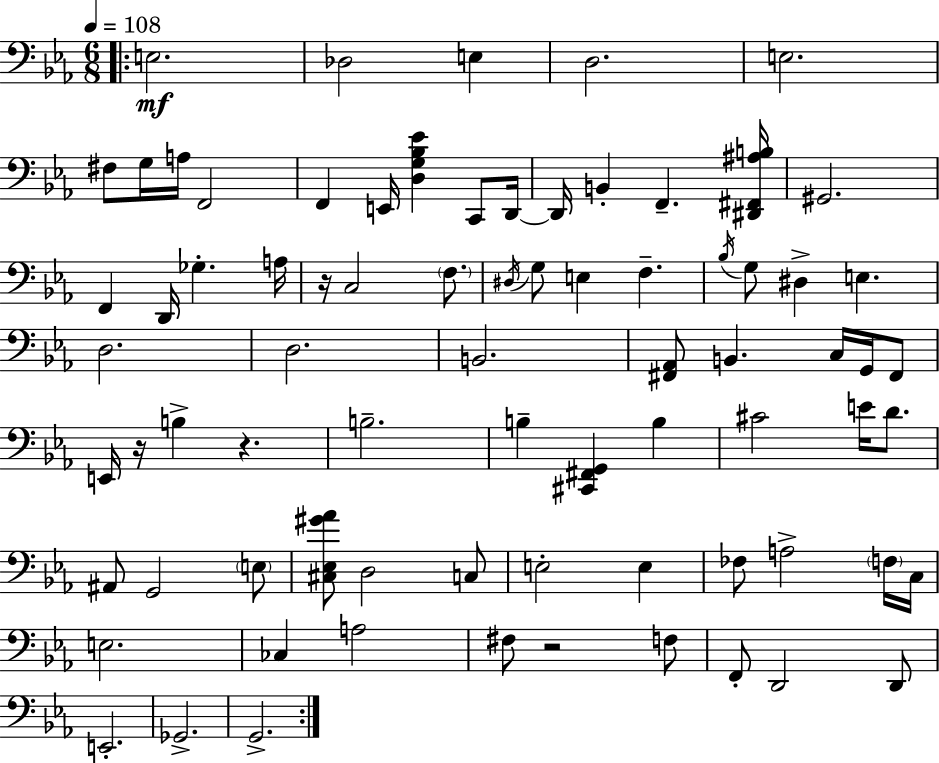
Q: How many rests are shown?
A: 4